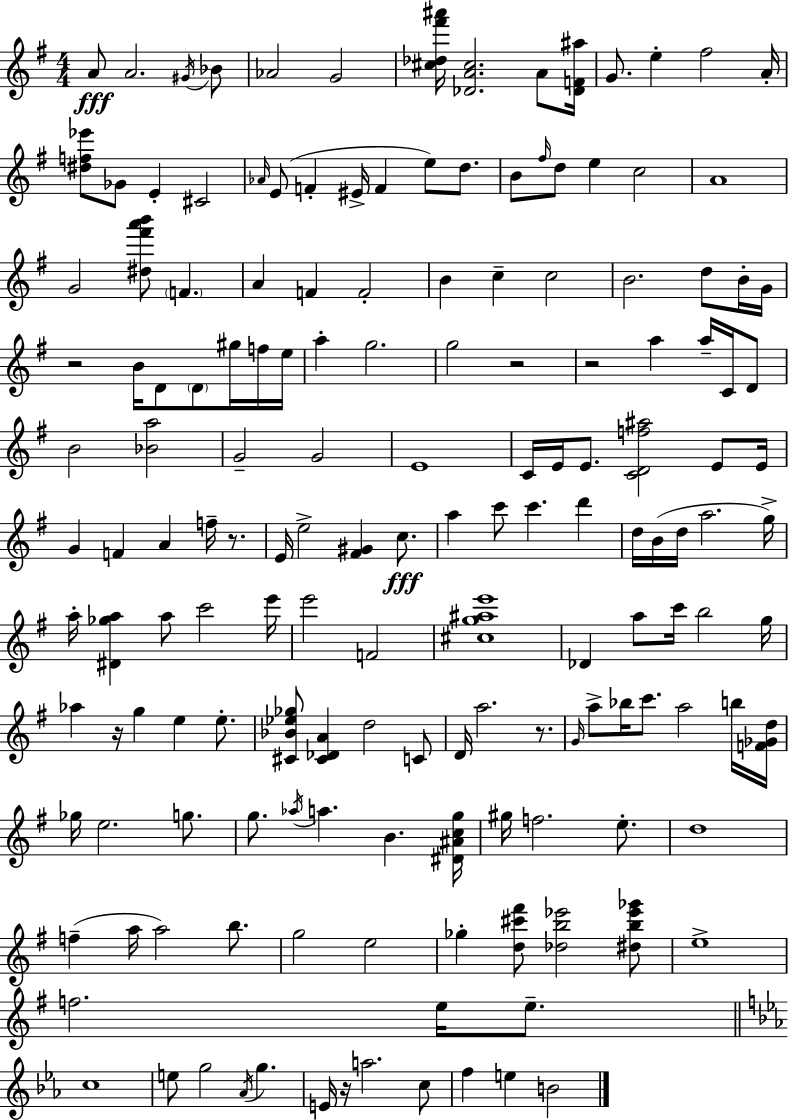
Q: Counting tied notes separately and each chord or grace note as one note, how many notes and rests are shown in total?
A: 159